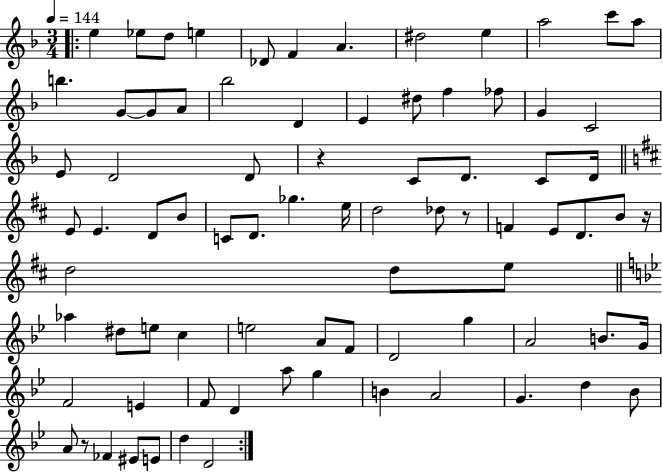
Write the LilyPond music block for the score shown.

{
  \clef treble
  \numericTimeSignature
  \time 3/4
  \key f \major
  \tempo 4 = 144
  \repeat volta 2 { \bar ".|:" e''4 ees''8 d''8 e''4 | des'8 f'4 a'4. | dis''2 e''4 | a''2 c'''8 a''8 | \break b''4. g'8~ g'8 a'8 | bes''2 d'4 | e'4 dis''8 f''4 fes''8 | g'4 c'2 | \break e'8 d'2 d'8 | r4 c'8 d'8. c'8 d'16 | \bar "||" \break \key d \major e'8 e'4. d'8 b'8 | c'8 d'8. ges''4. e''16 | d''2 des''8 r8 | f'4 e'8 d'8. b'8 r16 | \break d''2 d''8 e''8 | \bar "||" \break \key g \minor aes''4 dis''8 e''8 c''4 | e''2 a'8 f'8 | d'2 g''4 | a'2 b'8. g'16 | \break f'2 e'4 | f'8 d'4 a''8 g''4 | b'4 a'2 | g'4. d''4 bes'8 | \break a'8 r8 fes'4 eis'8 e'8 | d''4 d'2 | }
}